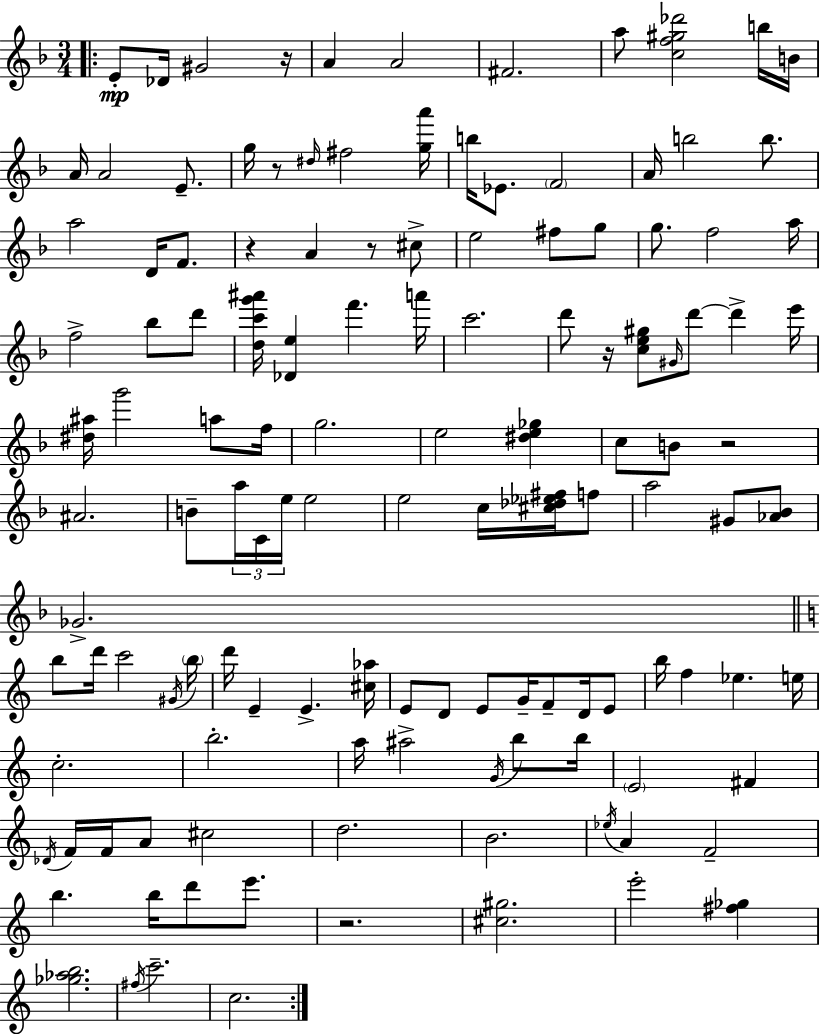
X:1
T:
M:3/4
L:1/8
K:Dm
|: !mp!.E _D/2 ^G4 z/2 | A2 A4 | ^F6 | a [cf^g_d']4 =b/2 =B/2 |
A/2 A4 !tenuto!E3/2 | g/2 z {^d/2} ^f4 [ga']/2 | =b/2 _E3/2 F4 | A/2 =b4 =b3/2 |
a4 D/2 F3/2 | z2 A2 z !accent!^c | e4 ^f g | g3/2 f4 a/2 |
!accent!f4 b d' | [dc'g'^a']/2 [_De]2 f'3 =a'/2 | c'6 | d' z/2 [ce^g] {^G/2} d'- !accent!d'2 e'/2 |
[^d^a]/2 g'4 =a f/2 | g6 | e4 [^de_g]2 | c =B z4 |
^A6 | !tenuto!=B (3a/2 C/2 e/2 e4 | e4 c/2 [^c_d_e^f]/2 =f | a4 ^G [_AB] |
!accent!_G6 ||
K:Am
b d'/2 c'4 {/^G/2} b/2 | d'/2 !tenuto!E2 !accent!E3 [^c_a]/2 | E D E !tenuto!G/2 !tenuto!F D/2 E | b/2 f2 _e3 =e/2 |
.c6 | .b6 | a/2 !accent!^a4 {/G/2} b b/2 | E4 ^F2 |
{/_D/2} F/2 F/2 A ^c4 | d6 | B6 | {/_e/2} A2 !tenuto!F4 |
b3 b/2 d' e'3/2 | z6 | [^c^g]6 | .e'4 [^f_g]2 |
[_g_ab]6 | {/^f/2} !tenuto!c'6 | c6 :|